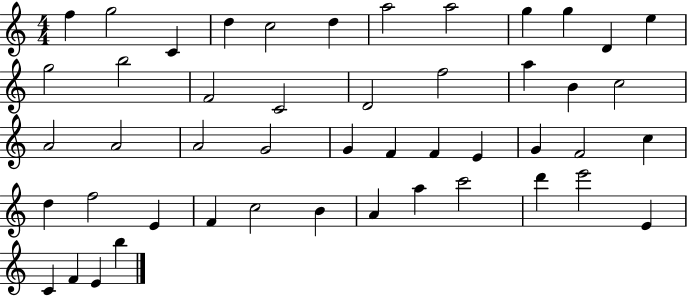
F5/q G5/h C4/q D5/q C5/h D5/q A5/h A5/h G5/q G5/q D4/q E5/q G5/h B5/h F4/h C4/h D4/h F5/h A5/q B4/q C5/h A4/h A4/h A4/h G4/h G4/q F4/q F4/q E4/q G4/q F4/h C5/q D5/q F5/h E4/q F4/q C5/h B4/q A4/q A5/q C6/h D6/q E6/h E4/q C4/q F4/q E4/q B5/q